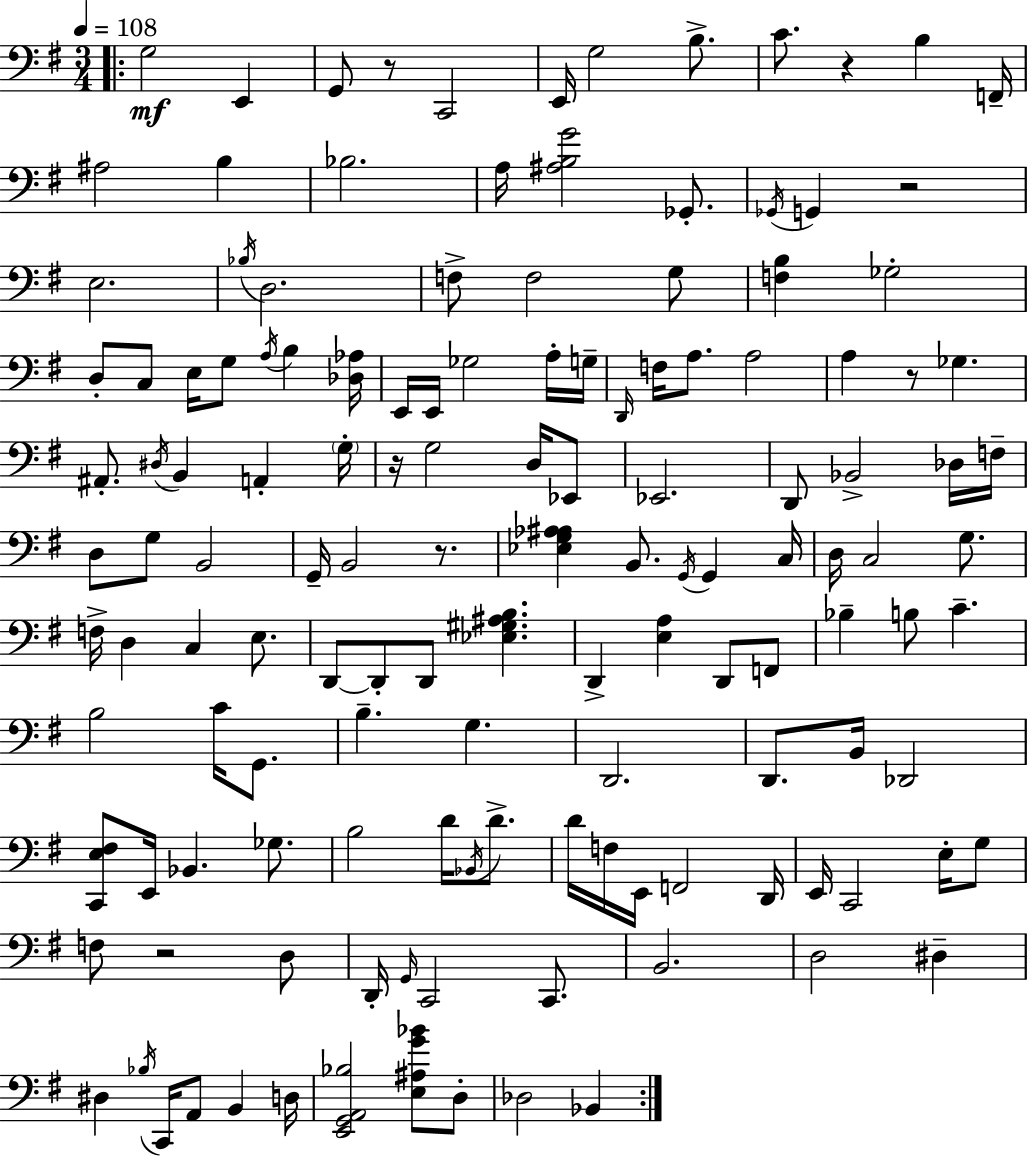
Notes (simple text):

G3/h E2/q G2/e R/e C2/h E2/s G3/h B3/e. C4/e. R/q B3/q F2/s A#3/h B3/q Bb3/h. A3/s [A#3,B3,G4]/h Gb2/e. {Gb2/s} G2/q R/h E3/h. {Bb3/s} D3/h. F3/e F3/h G3/e [F3,B3]/q Gb3/h D3/e C3/e E3/s G3/e {A3/s} B3/q [Db3,Ab3]/s E2/s E2/s Gb3/h A3/s G3/s {D2/s} F3/s A3/e. A3/h A3/q R/e Gb3/q. A#2/e. {D#3/s} B2/q A2/q G3/s R/s G3/h D3/s Eb2/e Eb2/h. D2/e Bb2/h Db3/s F3/s D3/e G3/e B2/h G2/s B2/h R/e. [Eb3,G3,A#3,Ab3]/q B2/e. {G2/s} G2/q C3/s D3/s C3/h G3/e. F3/s D3/q C3/q E3/e. D2/e D2/e D2/e [Eb3,G#3,A#3,B3]/q. D2/q [E3,A3]/q D2/e F2/e Bb3/q B3/e C4/q. B3/h C4/s G2/e. B3/q. G3/q. D2/h. D2/e. B2/s Db2/h [C2,E3,F#3]/e E2/s Bb2/q. Gb3/e. B3/h D4/s {Bb2/s} D4/e. D4/s F3/s E2/s F2/h D2/s E2/s C2/h E3/s G3/e F3/e R/h D3/e D2/s {G2/s} C2/h C2/e. B2/h. D3/h D#3/q D#3/q {Bb3/s} C2/s A2/e B2/q D3/s [E2,G2,A2,Bb3]/h [E3,A#3,G4,Bb4]/e D3/e Db3/h Bb2/q